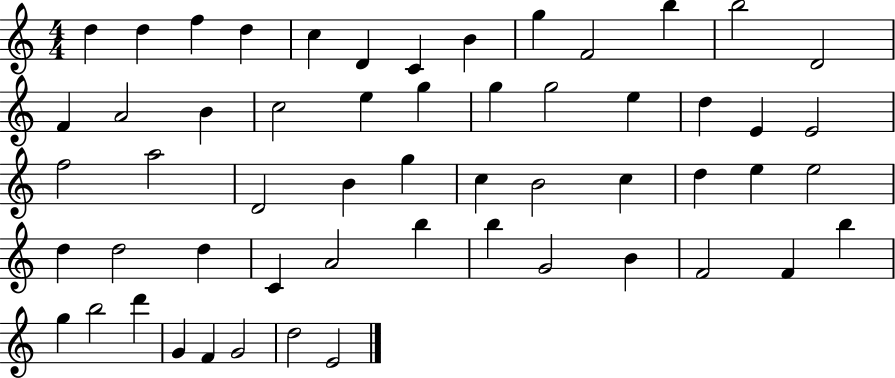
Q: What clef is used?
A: treble